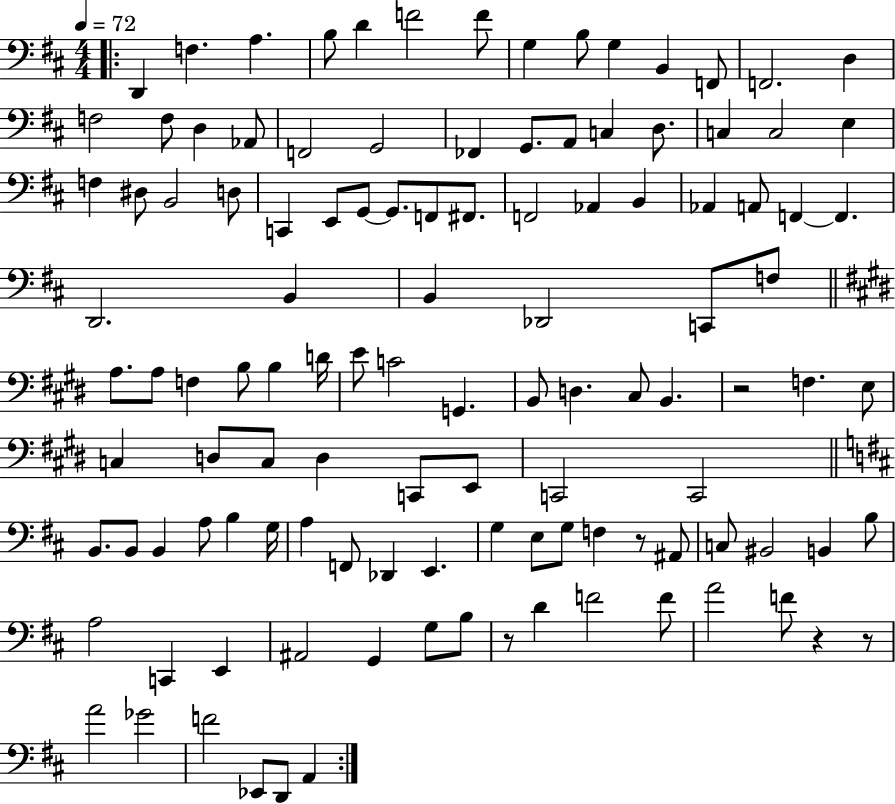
X:1
T:
M:4/4
L:1/8
Q:1/4=72
K:D clef=bass
|: D,,2 =F,3 A,3 | B, D2 =F4 =F | G,2 B, G,2 B,,2 =F,, | =F,,6 D,2 |
=F,4 =F, D,2 _A,, | =F,,4 G,,4 | _F,,2 G,,3/2 A,, =C,2 D,3/2 | =C,2 =C,4 E,2 |
=F,2 ^D, B,,4 =D, | =C,,2 E,, G,,- G,,3/2 =F,, ^F,,3/2 | =F,,4 _A,,2 B,,2 | _A,,2 =A,, =F,,2- =F,,3 |
D,,6 B,,2 | B,,2 _D,,4 =C,, =F, ||
K:E clef=bass
A,3/2 A, =F,2 B, B,2 =D/2 | E =C4 =G,,3 | B,, =D,3 C, B,,3 | z4 =F,3 E, |
=C,2 =D, =C, =D,2 =C,, E,, | =C,,4 =C,,4 ||
K:Bm clef=bass
B,,3/2 B,, B,,2 A, B,2 G,/2 | A,2 =F,, _D,,2 E,,3 | G,2 E, G, =F,2 z ^A,, | =C, ^B,,4 =B,,2 =B, |
A,4 =C,,2 E,,2 | ^A,,4 G,,2 G, B, | z D2 =F4 =F | A4 =F z2 z |
A4 _G4 | =F4 _E,, D,, A,,2 :|